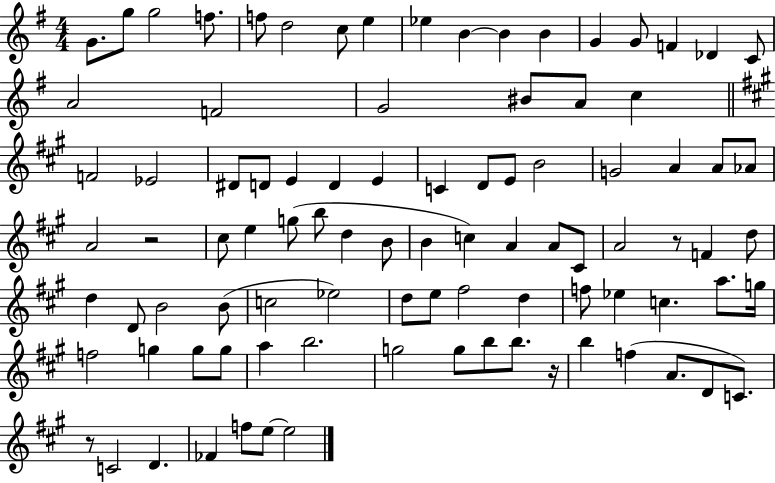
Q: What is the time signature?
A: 4/4